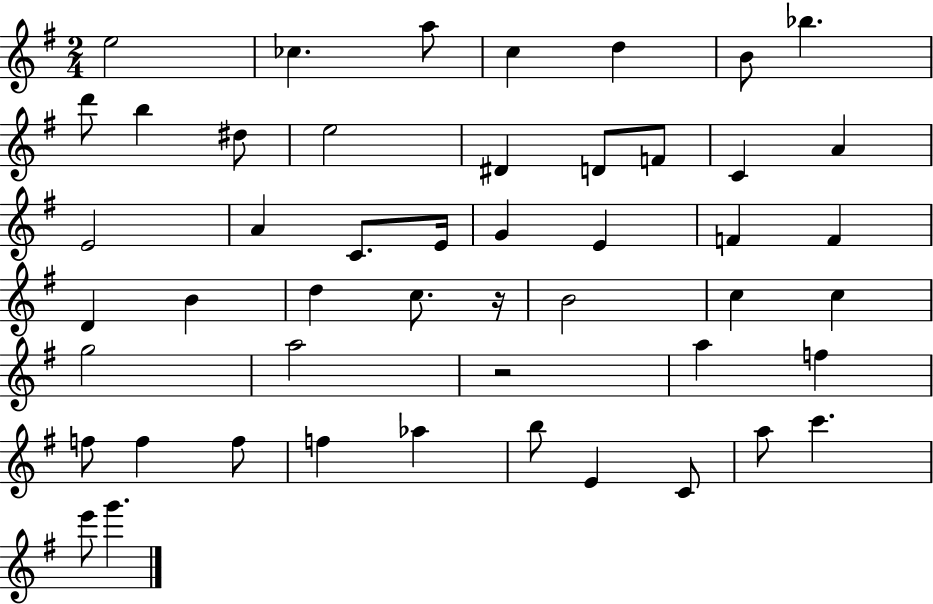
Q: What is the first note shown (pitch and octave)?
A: E5